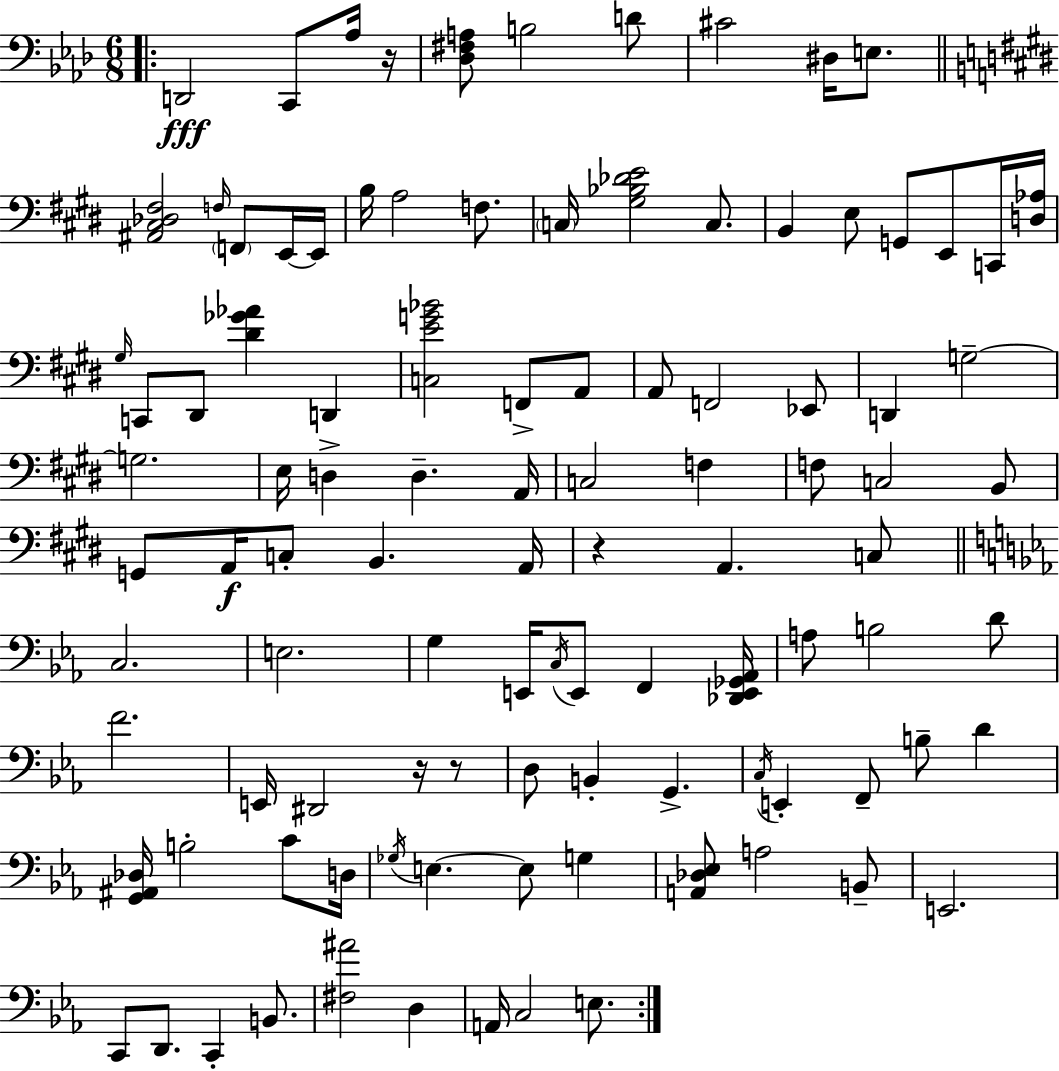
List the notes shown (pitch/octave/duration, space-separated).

D2/h C2/e Ab3/s R/s [Db3,F#3,A3]/e B3/h D4/e C#4/h D#3/s E3/e. [A#2,C#3,Db3,F#3]/h {F3/s} F2/e E2/s E2/s B3/s A3/h F3/e. C3/s [G#3,Bb3,Db4,E4]/h C3/e. B2/q E3/e G2/e E2/e C2/s [D3,Ab3]/s {G#3/s} C2/e D#2/e [D#4,Gb4,Ab4]/q D2/q [C3,E4,G4,Bb4]/h F2/e A2/e A2/e F2/h Eb2/e D2/q G3/h G3/h. E3/s D3/q D3/q. A2/s C3/h F3/q F3/e C3/h B2/e G2/e A2/s C3/e B2/q. A2/s R/q A2/q. C3/e C3/h. E3/h. G3/q E2/s {C3/s} E2/e F2/q [Db2,E2,Gb2,Ab2]/s A3/e B3/h D4/e F4/h. E2/s D#2/h R/s R/e D3/e B2/q G2/q. {C3/s} E2/q F2/e B3/e D4/q [G2,A#2,Db3]/s B3/h C4/e D3/s {Gb3/s} E3/q. E3/e G3/q [A2,Db3,Eb3]/e A3/h B2/e E2/h. C2/e D2/e. C2/q B2/e. [F#3,A#4]/h D3/q A2/s C3/h E3/e.